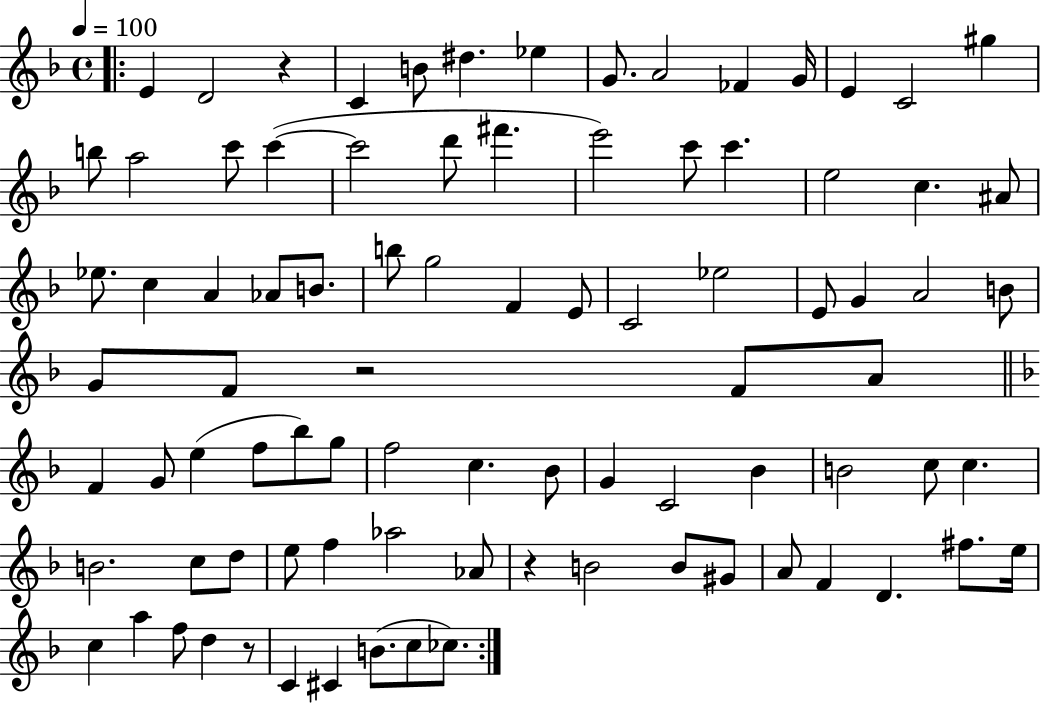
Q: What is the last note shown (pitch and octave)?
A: Cb5